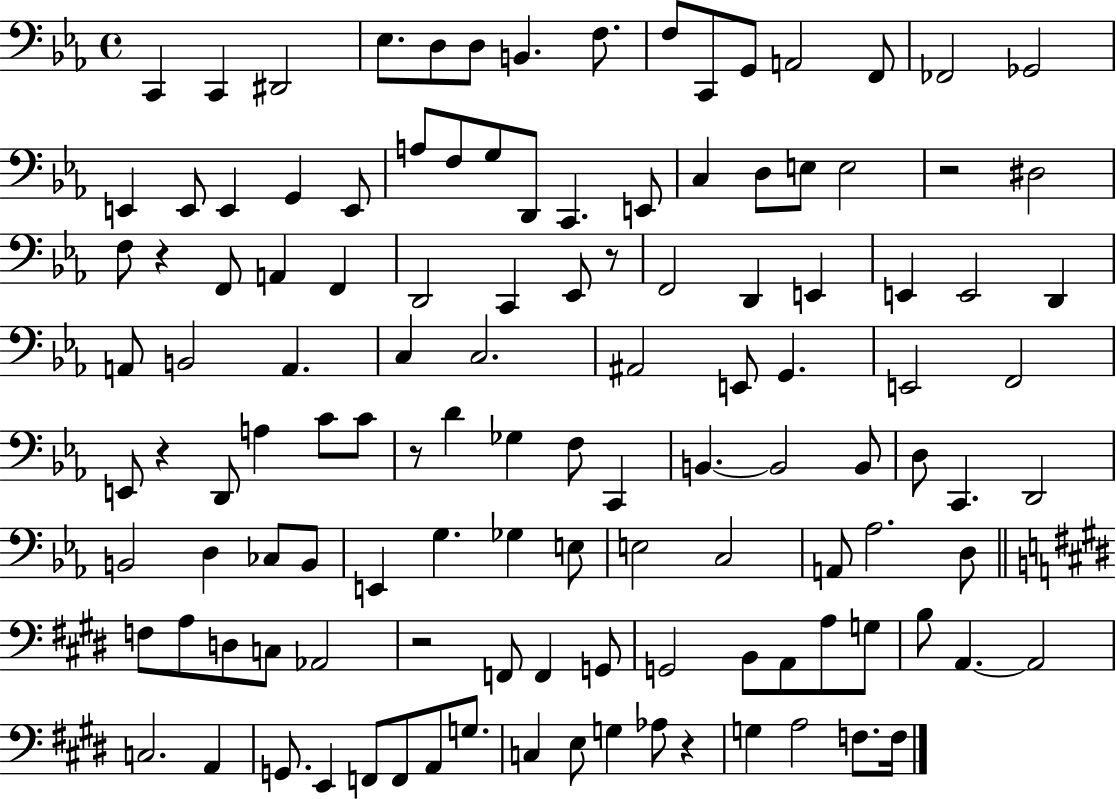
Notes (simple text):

C2/q C2/q D#2/h Eb3/e. D3/e D3/e B2/q. F3/e. F3/e C2/e G2/e A2/h F2/e Fb2/h Gb2/h E2/q E2/e E2/q G2/q E2/e A3/e F3/e G3/e D2/e C2/q. E2/e C3/q D3/e E3/e E3/h R/h D#3/h F3/e R/q F2/e A2/q F2/q D2/h C2/q Eb2/e R/e F2/h D2/q E2/q E2/q E2/h D2/q A2/e B2/h A2/q. C3/q C3/h. A#2/h E2/e G2/q. E2/h F2/h E2/e R/q D2/e A3/q C4/e C4/e R/e D4/q Gb3/q F3/e C2/q B2/q. B2/h B2/e D3/e C2/q. D2/h B2/h D3/q Cb3/e B2/e E2/q G3/q. Gb3/q E3/e E3/h C3/h A2/e Ab3/h. D3/e F3/e A3/e D3/e C3/e Ab2/h R/h F2/e F2/q G2/e G2/h B2/e A2/e A3/e G3/e B3/e A2/q. A2/h C3/h. A2/q G2/e. E2/q F2/e F2/e A2/e G3/e. C3/q E3/e G3/q Ab3/e R/q G3/q A3/h F3/e. F3/s